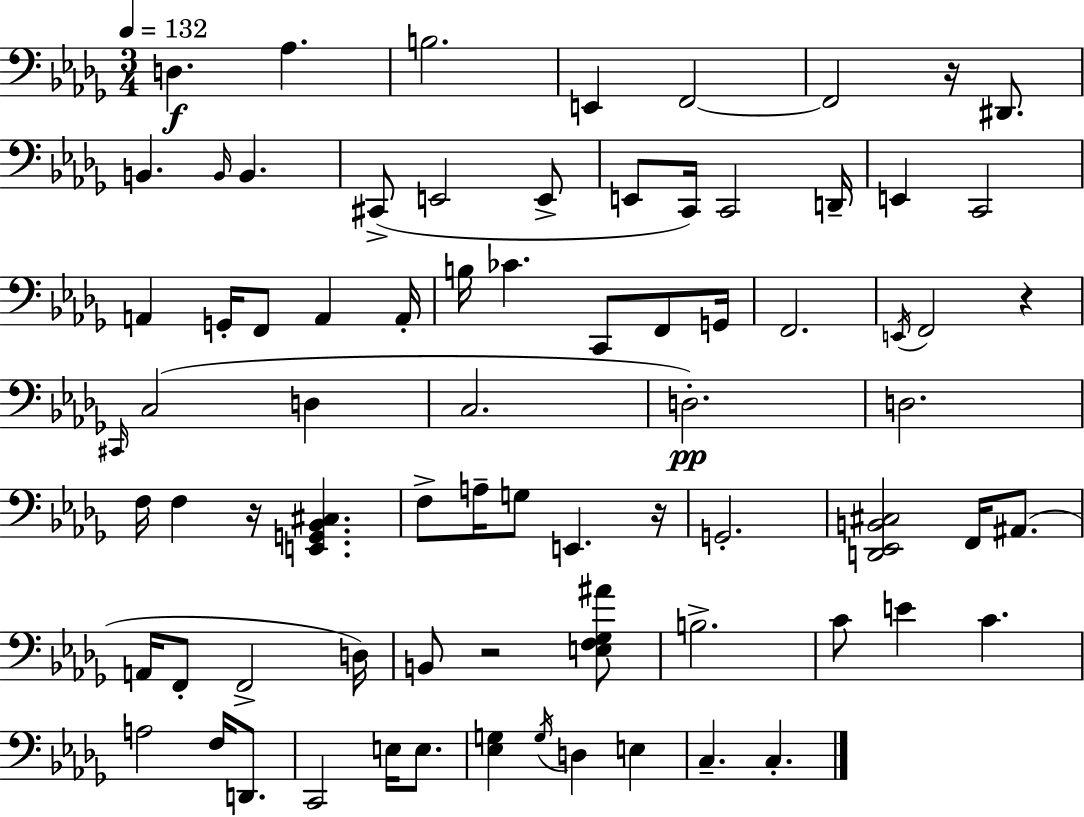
{
  \clef bass
  \numericTimeSignature
  \time 3/4
  \key bes \minor
  \tempo 4 = 132
  d4.\f aes4. | b2. | e,4 f,2~ | f,2 r16 dis,8. | \break b,4. \grace { b,16 } b,4. | cis,8->( e,2 e,8-> | e,8 c,16) c,2 d,16-- | e,4 c,2 | \break a,4 g,16-. f,8 a,4 a,16-. | b16 ces'4. c,8 f,8 g,16 | f,2. | \acciaccatura { e,16 } f,2 r4 | \break \grace { cis,16 }( c2 d4 | c2. | d2.-.\pp) | d2. | \break f16 f4 r16 <e, g, bes, cis>4. | f8-> a16-- g8 e,4. r16 | g,2.-. | <d, ees, b, cis>2 f,16 ais,8.( | \break a,16 f,8-. f,2-> d16) | b,8 r2 <e f ges ais'>8 | b2.-> | c'8 e'4 c'4. | \break a2 f16 d,8. | c,2 e16 e8. | <ees g>4 \acciaccatura { g16 } d4 e4 | c4.-- c4.-. | \break \bar "|."
}